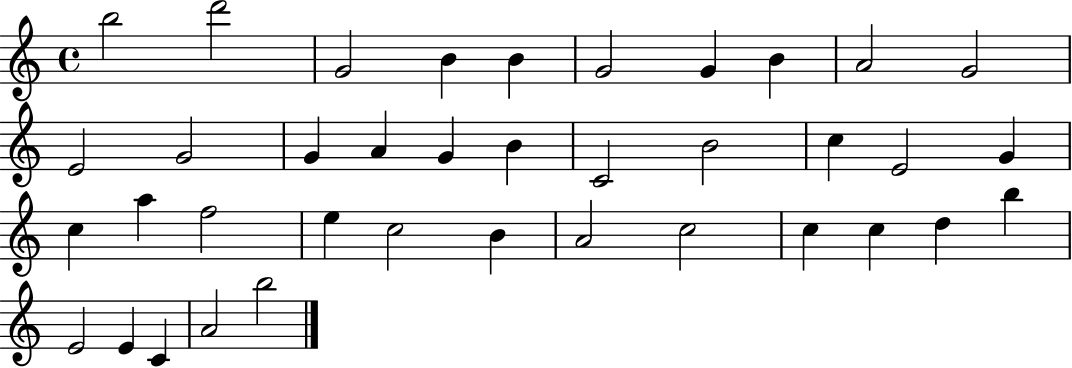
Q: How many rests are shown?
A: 0